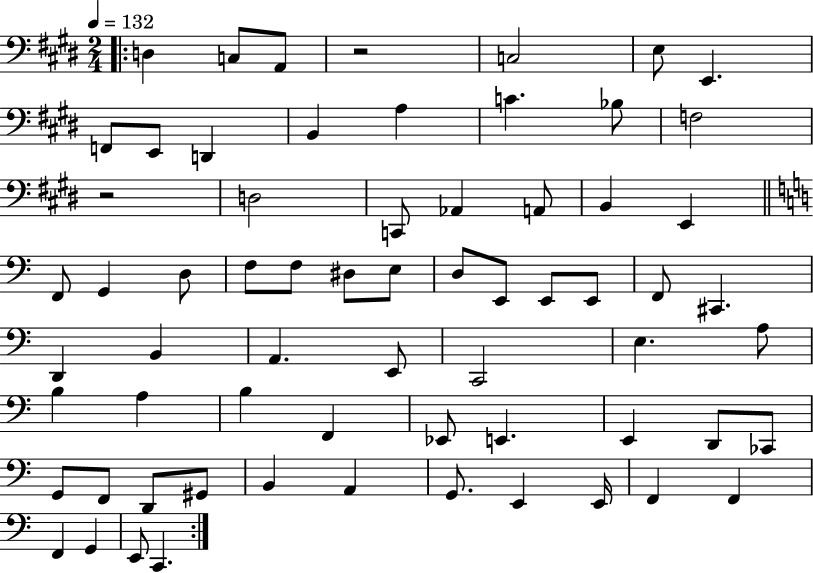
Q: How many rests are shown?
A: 2